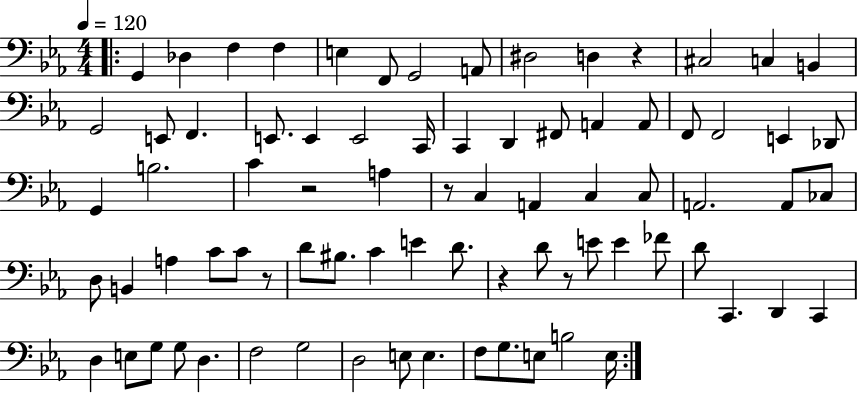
X:1
T:
M:4/4
L:1/8
Q:1/4=120
K:Eb clef=bass
|: G,,2 _D,2 F,2 F,2 | =E,2 F,, G,,4 =A,, | ^D,4 =D,2 z2 | ^C,4 =C,2 =B,,2 |
G,,4 =E,, F,,3 | =E,,3/2 =E,,2 =E,,4 C,,/2 | C,,2 D,,2 ^F,, =A,,2 =A,, | F,, F,,4 =E,,2 _D,, |
G,,2 =B,6 | C2 z4 =A,2 | z C,2 =A,,2 C,2 C, | =A,,6 =A,, _C, |
D, =B,,2 =A,2 C C z | D ^B,3/2 C2 =E2 D3/2 | z2 D z =E =E2 _F | D C,,3 D,,2 C,,2 |
D,2 =E, G, G, D,3 | F,4 G,4 | D,4 =E, =E,3 | F, G,3/2 =E, =B,4 =E,/2 :|